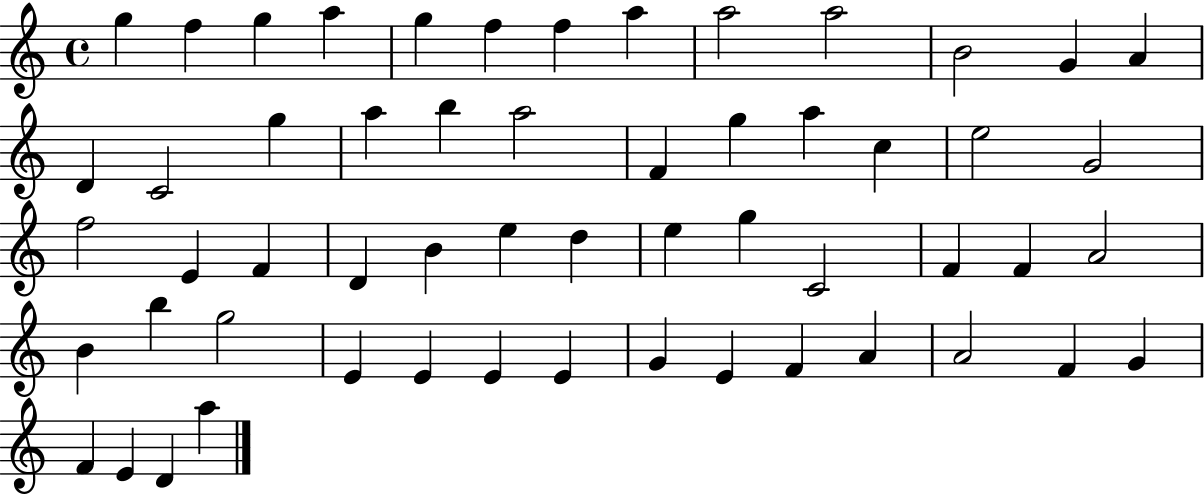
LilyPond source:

{
  \clef treble
  \time 4/4
  \defaultTimeSignature
  \key c \major
  g''4 f''4 g''4 a''4 | g''4 f''4 f''4 a''4 | a''2 a''2 | b'2 g'4 a'4 | \break d'4 c'2 g''4 | a''4 b''4 a''2 | f'4 g''4 a''4 c''4 | e''2 g'2 | \break f''2 e'4 f'4 | d'4 b'4 e''4 d''4 | e''4 g''4 c'2 | f'4 f'4 a'2 | \break b'4 b''4 g''2 | e'4 e'4 e'4 e'4 | g'4 e'4 f'4 a'4 | a'2 f'4 g'4 | \break f'4 e'4 d'4 a''4 | \bar "|."
}